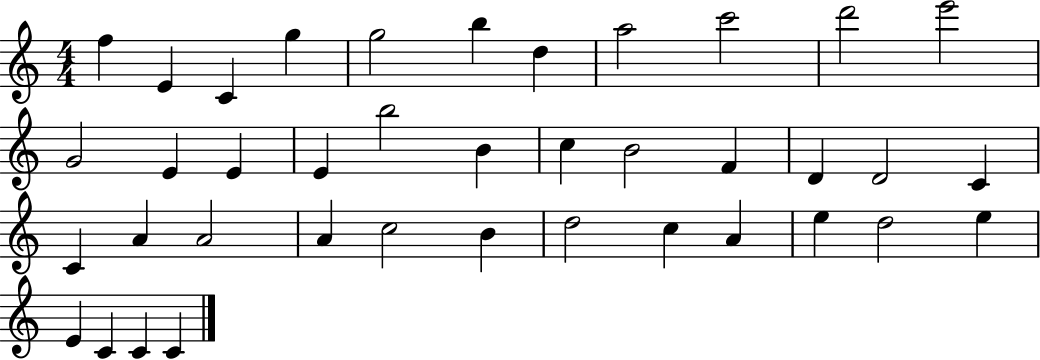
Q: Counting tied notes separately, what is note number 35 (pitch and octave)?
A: E5